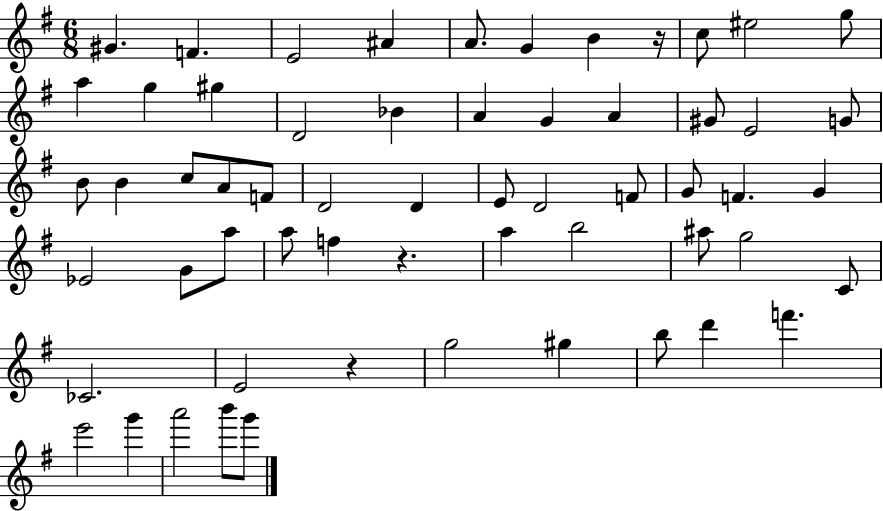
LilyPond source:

{
  \clef treble
  \numericTimeSignature
  \time 6/8
  \key g \major
  gis'4. f'4. | e'2 ais'4 | a'8. g'4 b'4 r16 | c''8 eis''2 g''8 | \break a''4 g''4 gis''4 | d'2 bes'4 | a'4 g'4 a'4 | gis'8 e'2 g'8 | \break b'8 b'4 c''8 a'8 f'8 | d'2 d'4 | e'8 d'2 f'8 | g'8 f'4. g'4 | \break ees'2 g'8 a''8 | a''8 f''4 r4. | a''4 b''2 | ais''8 g''2 c'8 | \break ces'2. | e'2 r4 | g''2 gis''4 | b''8 d'''4 f'''4. | \break e'''2 g'''4 | a'''2 b'''8 g'''8 | \bar "|."
}